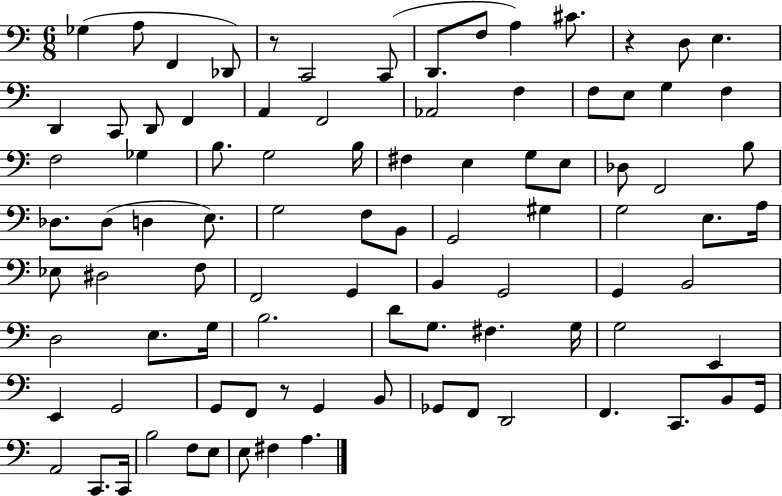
Gb3/q A3/e F2/q Db2/e R/e C2/h C2/e D2/e. F3/e A3/q C#4/e. R/q D3/e E3/q. D2/q C2/e D2/e F2/q A2/q F2/h Ab2/h F3/q F3/e E3/e G3/q F3/q F3/h Gb3/q B3/e. G3/h B3/s F#3/q E3/q G3/e E3/e Db3/e F2/h B3/e Db3/e. Db3/e D3/q E3/e. G3/h F3/e B2/e G2/h G#3/q G3/h E3/e. A3/s Eb3/e D#3/h F3/e F2/h G2/q B2/q G2/h G2/q B2/h D3/h E3/e. G3/s B3/h. D4/e G3/e. F#3/q. G3/s G3/h E2/q E2/q G2/h G2/e F2/e R/e G2/q B2/e Gb2/e F2/e D2/h F2/q. C2/e. B2/e G2/s A2/h C2/e. C2/s B3/h F3/e E3/e E3/e F#3/q A3/q.